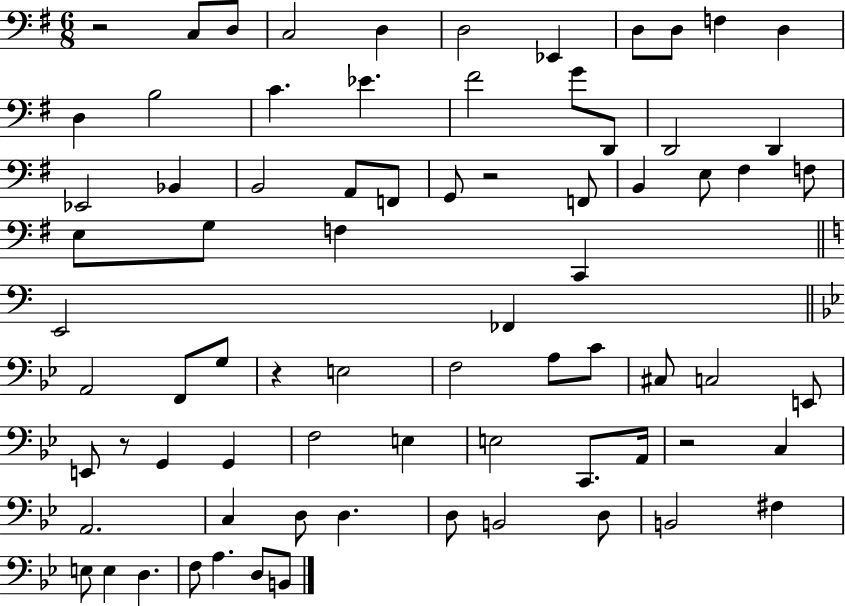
{
  \clef bass
  \numericTimeSignature
  \time 6/8
  \key g \major
  r2 c8 d8 | c2 d4 | d2 ees,4 | d8 d8 f4 d4 | \break d4 b2 | c'4. ees'4. | fis'2 g'8 d,8 | d,2 d,4 | \break ees,2 bes,4 | b,2 a,8 f,8 | g,8 r2 f,8 | b,4 e8 fis4 f8 | \break e8 g8 f4 c,4 | \bar "||" \break \key c \major e,2 fes,4 | \bar "||" \break \key g \minor a,2 f,8 g8 | r4 e2 | f2 a8 c'8 | cis8 c2 e,8 | \break e,8 r8 g,4 g,4 | f2 e4 | e2 c,8. a,16 | r2 c4 | \break a,2. | c4 d8 d4. | d8 b,2 d8 | b,2 fis4 | \break e8 e4 d4. | f8 a4. d8 b,8 | \bar "|."
}